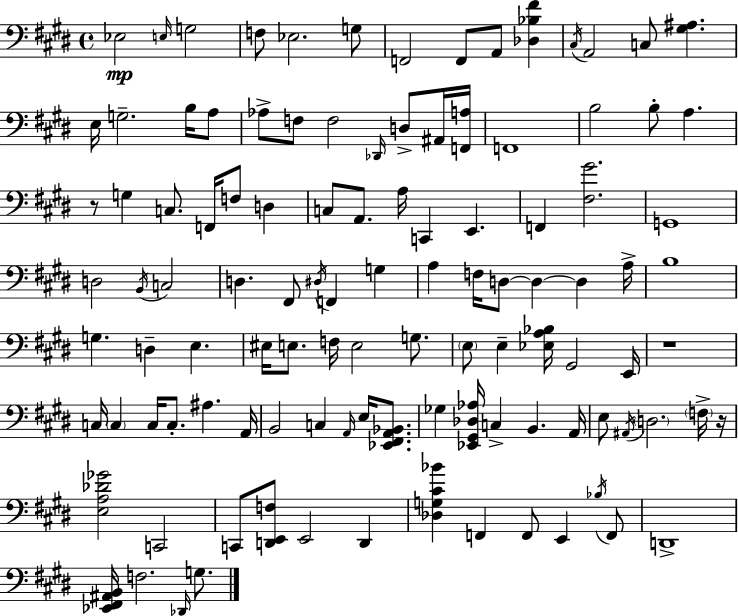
Eb3/h {E3/s} G3/h F3/e Eb3/h. G3/e F2/h F2/e A2/e [Db3,Bb3,F#4]/q {C#3/s} A2/h C3/e [G#3,A#3]/q. E3/s G3/h. B3/s A3/e Ab3/e F3/e F3/h {Db2/s} D3/e A#2/s [F2,A3]/s F2/w B3/h B3/e A3/q. R/e G3/q C3/e. F2/s F3/e D3/q C3/e A2/e. A3/s C2/q E2/q. F2/q [F#3,G#4]/h. G2/w D3/h {B2/s} C3/h D3/q. F#2/e {D#3/s} F2/q G3/q A3/q F3/s D3/e D3/q D3/q A3/s B3/w G3/q. D3/q E3/q. E#3/s E3/e. F3/s E3/h G3/e. E3/e E3/q [Eb3,A3,Bb3]/s G#2/h E2/s R/w C3/s C3/q C3/s C3/e. A#3/q. A2/s B2/h C3/q {A2/s} E3/s [Eb2,F#2,A2,Bb2]/e. Gb3/q [Eb2,G#2,Db3,Ab3]/s C3/q B2/q. A2/s E3/e {A#2/s} D3/h. F3/s R/s [E3,A3,Db4,Gb4]/h C2/h C2/e [D2,E2,F3]/e E2/h D2/q [Db3,G3,C#4,Bb4]/q F2/q F2/e E2/q {Bb3/s} F2/e D2/w [Eb2,F#2,A#2,B2]/s F3/h. {Db2/s} G3/e.